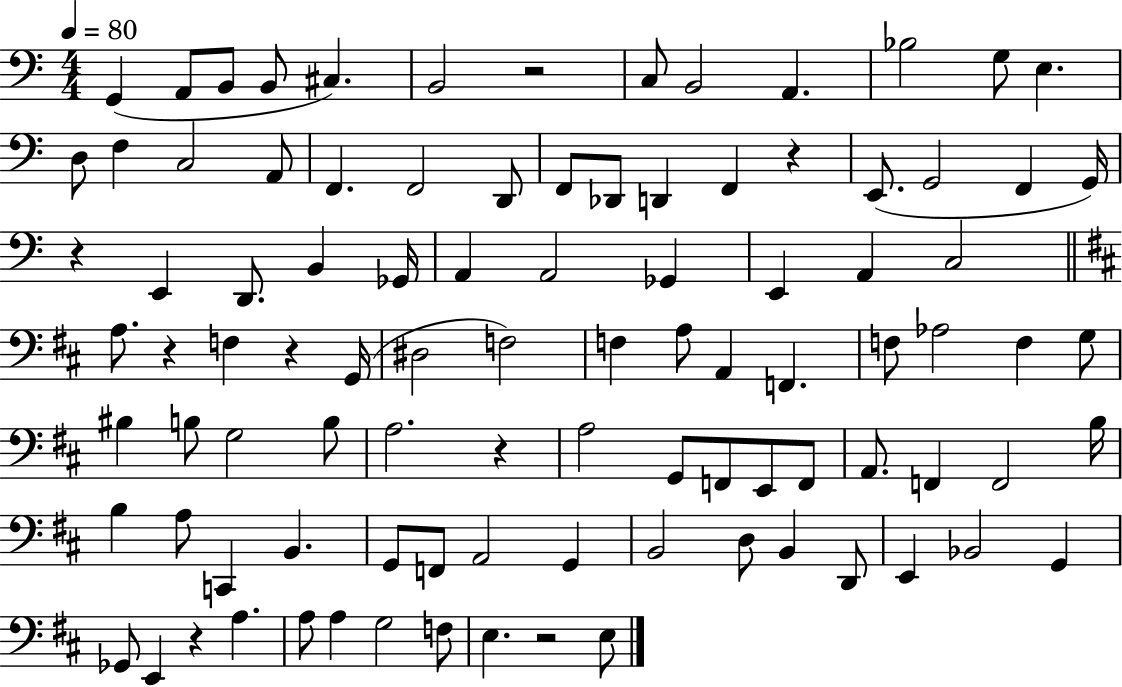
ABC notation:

X:1
T:
M:4/4
L:1/8
Q:1/4=80
K:C clef=bass
(G,,2 A,, B,, B,, ^C,3) | B,,4 z4 | C, B,,4 A,,3 | _B,4 G, E,3 |
D, F,2 C,4 A,, | F,,3 F,,4 D,, | F,, _D,, =D,,2 F,,2 z2 | (E,,3/2 G,,4 F,,2 G,,/2) |
z2 E,,2 D,,3/2 B,,2 _G,,/2 | A,,2 A,,4 _G,,2 | E,,2 A,,2 C,4 ||
K:D clef=bass
A,3/2 z2 =F,2 z2 (G,,/2 | ^D,4 =F,4) | =F,2 A, A,,2 =F,,3 | =F, _A,4 =F,2 G, |
^B,2 =B, G,4 =B, | A,6 z2 | A,4 G,, =F,, E,, =F,, | A,,3/2 =F,,2 =F,,4 B,/2 |
B,2 A, =C,,2 B,,3 | G,, =F,, A,,4 G,,2 | B,,4 D, B,,2 D,, | E,,2 _B,,4 G,,2 |
_G,, E,,2 z2 A,3 | A, A,2 G,4 =F, | E,3 z4 E, |]